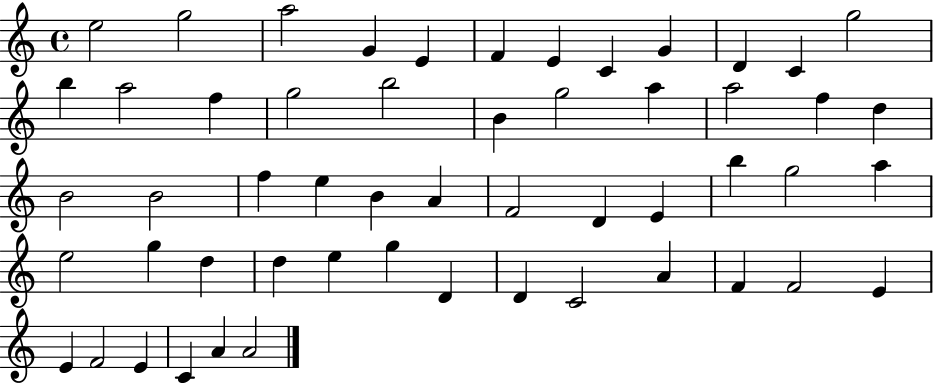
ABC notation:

X:1
T:
M:C
L:1/8
K:C
e4 g4 | a4 G2 E2 | F2 E2 C2 G2 | D2 C2 g4 |
b2 a4 f2 | g4 b4 | B2 g4 a2 | a4 f2 d2 |
B4 B4 | f2 e2 B2 A2 | F4 D2 E2 | b2 g4 a2 |
e4 g2 d2 | d2 e2 g2 D2 | D2 C4 A2 | F2 F4 E2 |
E2 F4 E2 | C2 A2 A4 |]